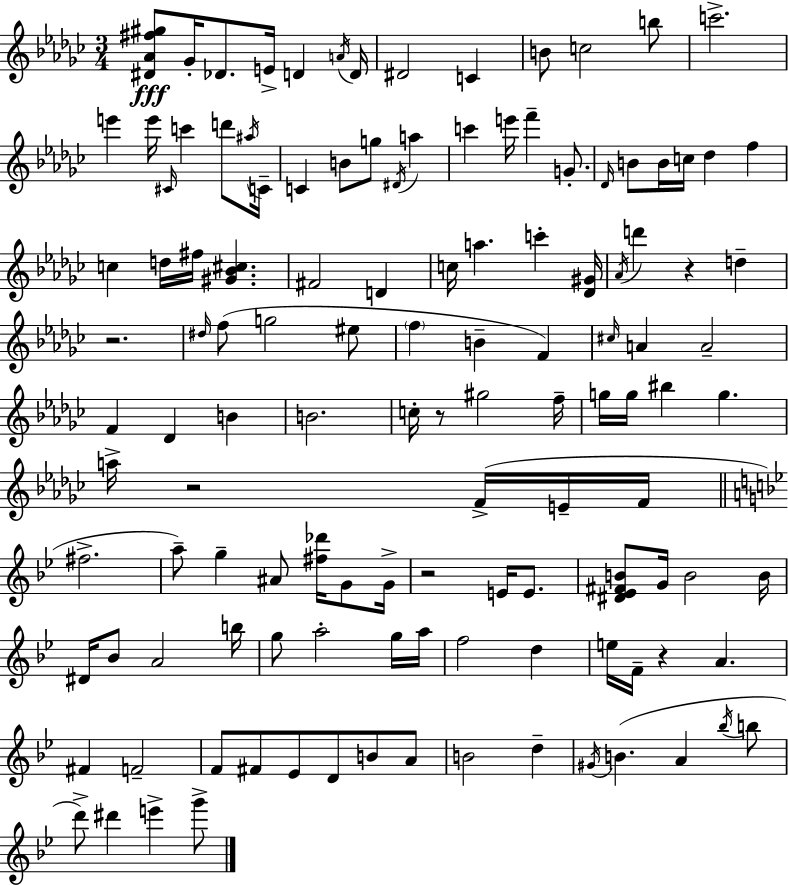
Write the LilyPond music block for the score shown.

{
  \clef treble
  \numericTimeSignature
  \time 3/4
  \key ees \minor
  <dis' aes' fis'' gis''>8\fff ges'16-. des'8. e'16-> d'4 \acciaccatura { a'16 } d'16 | dis'2 c'4 | b'8 c''2 b''8 | c'''2.-> | \break e'''4 e'''16 \grace { cis'16 } c'''4 d'''8 \acciaccatura { ais''16 } c'16-- | c'4 b'8 g''8 \acciaccatura { dis'16 } a''4 | c'''4 e'''16 f'''4-- g'8.-. | \grace { des'16 } b'8 b'16 c''16 des''4 f''4 | \break c''4 d''16 fis''16 <gis' bes' cis''>4. | fis'2 d'4 | c''16 a''4. c'''4-. <des' gis'>16 | \acciaccatura { aes'16 } d'''4 r4 d''4-- | \break r2. | \grace { dis''16 } f''8( g''2 eis''8 | \parenthesize f''4 b'4-- f'4) | \grace { cis''16 } a'4 a'2-- | \break f'4 des'4 b'4 | b'2. | c''16-. r8 gis''2 f''16-- | g''16 g''16 bis''4 g''4. | \break a''16-> r2 f'16->( e'16-- f'16 | \bar "||" \break \key bes \major fis''2.-> | a''8--) g''4-- ais'8 <fis'' des'''>16 g'8 g'16-> | r2 e'16 e'8. | <dis' ees' fis' b'>8 g'16 b'2 b'16 | \break dis'16 bes'8 a'2 b''16 | g''8 a''2-. g''16 a''16 | f''2 d''4 | e''16 f'16-- r4 a'4. | \break fis'4 f'2-- | f'8 fis'8 ees'8 d'8 b'8 a'8 | b'2 d''4-- | \acciaccatura { gis'16 }( b'4. a'4 \acciaccatura { bes''16 } b''8 | \break d'''8->) dis'''4 e'''4-> g'''8-> | \bar "|."
}